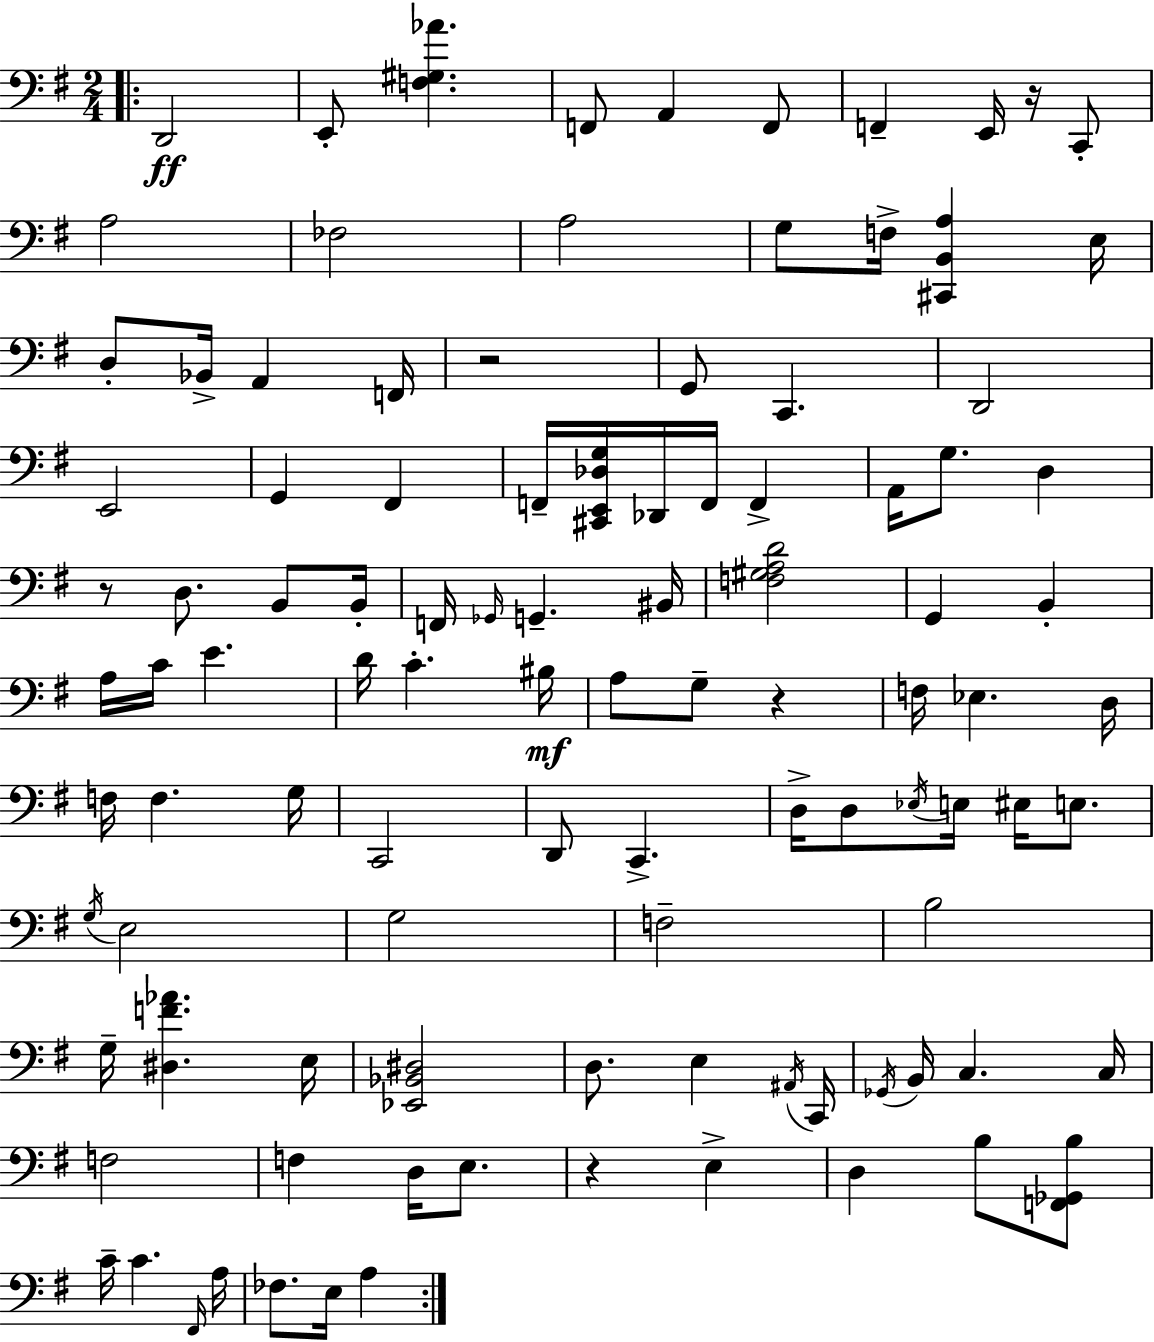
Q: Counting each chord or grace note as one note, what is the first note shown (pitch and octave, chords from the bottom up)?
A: D2